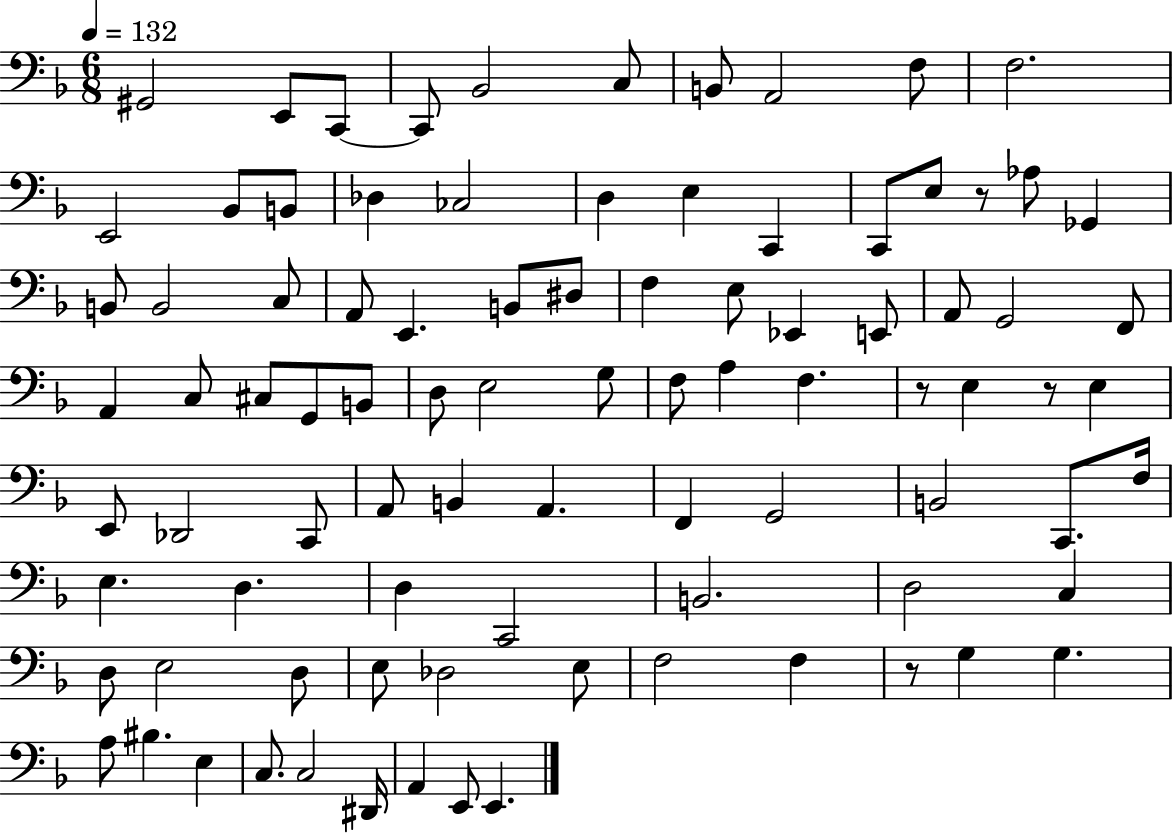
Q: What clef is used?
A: bass